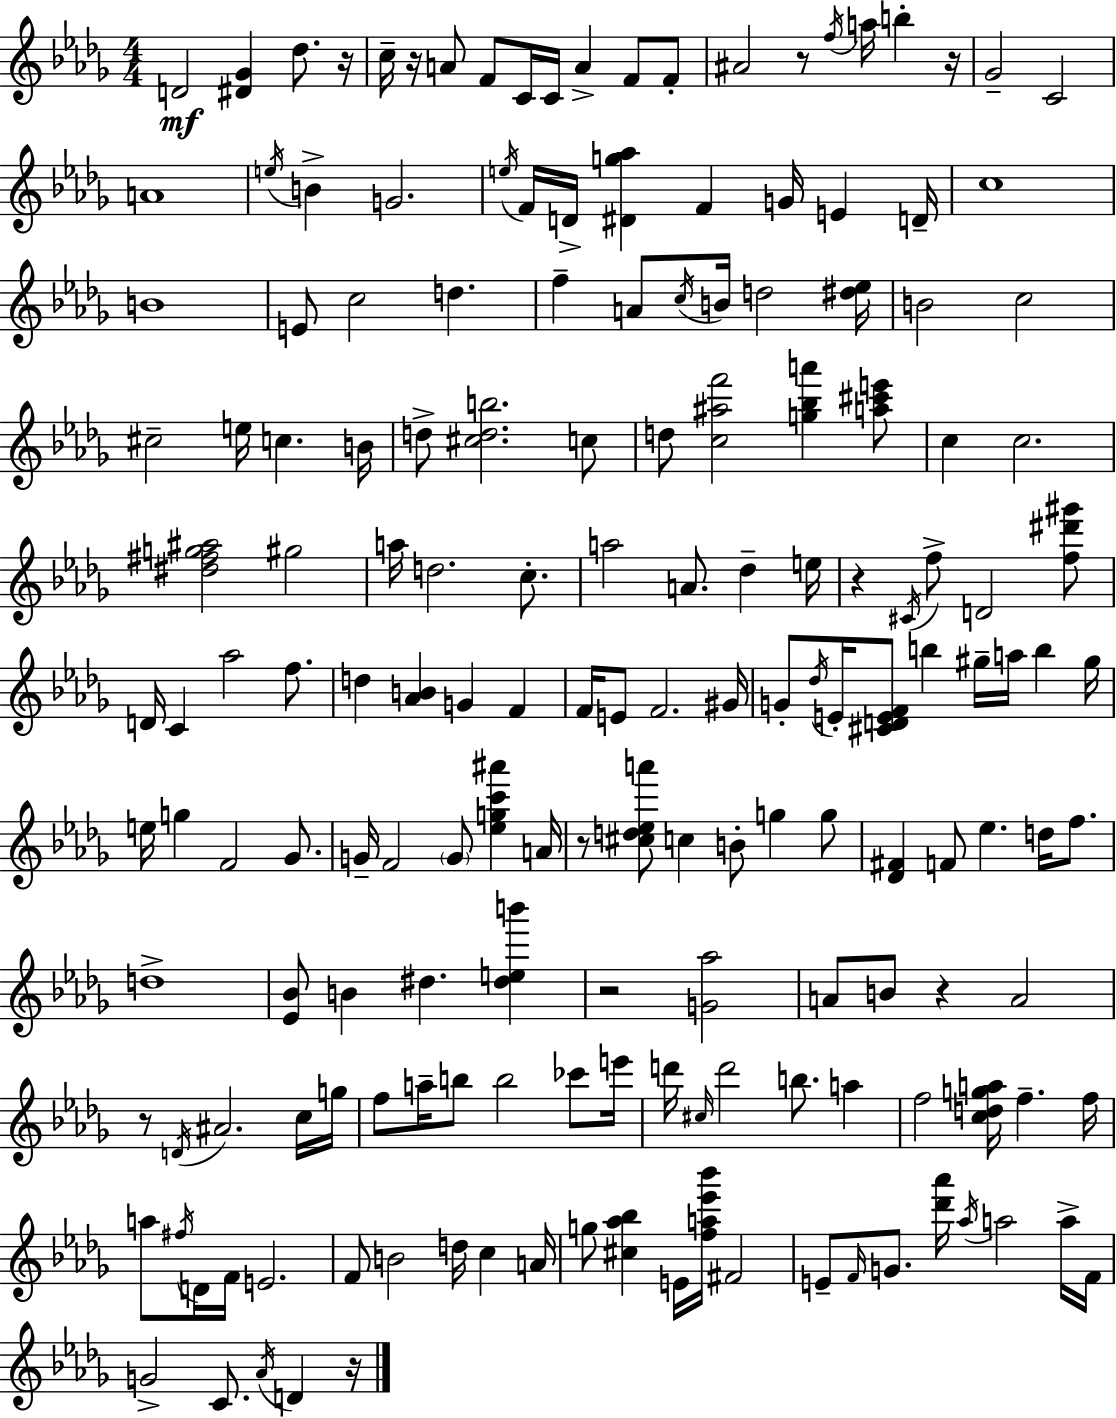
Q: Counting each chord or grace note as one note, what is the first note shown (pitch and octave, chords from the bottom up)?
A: D4